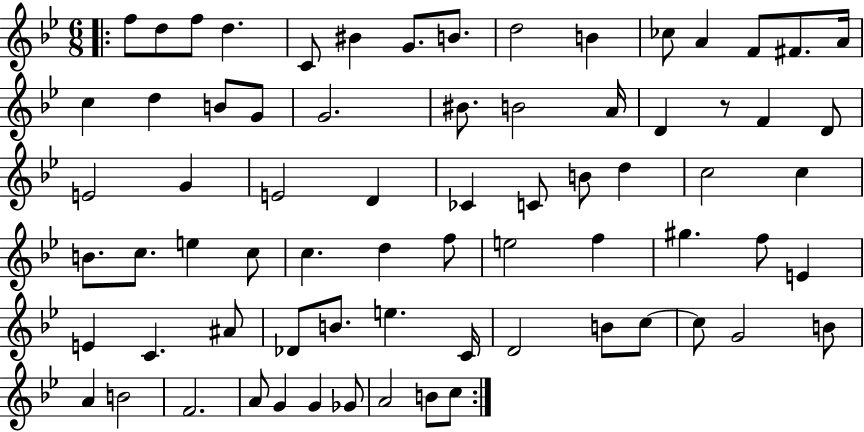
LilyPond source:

{
  \clef treble
  \numericTimeSignature
  \time 6/8
  \key bes \major
  \repeat volta 2 { \bar ".|:" f''8 d''8 f''8 d''4. | c'8 bis'4 g'8. b'8. | d''2 b'4 | ces''8 a'4 f'8 fis'8. a'16 | \break c''4 d''4 b'8 g'8 | g'2. | bis'8. b'2 a'16 | d'4 r8 f'4 d'8 | \break e'2 g'4 | e'2 d'4 | ces'4 c'8 b'8 d''4 | c''2 c''4 | \break b'8. c''8. e''4 c''8 | c''4. d''4 f''8 | e''2 f''4 | gis''4. f''8 e'4 | \break e'4 c'4. ais'8 | des'8 b'8. e''4. c'16 | d'2 b'8 c''8~ | c''8 g'2 b'8 | \break a'4 b'2 | f'2. | a'8 g'4 g'4 ges'8 | a'2 b'8 c''8 | \break }
}